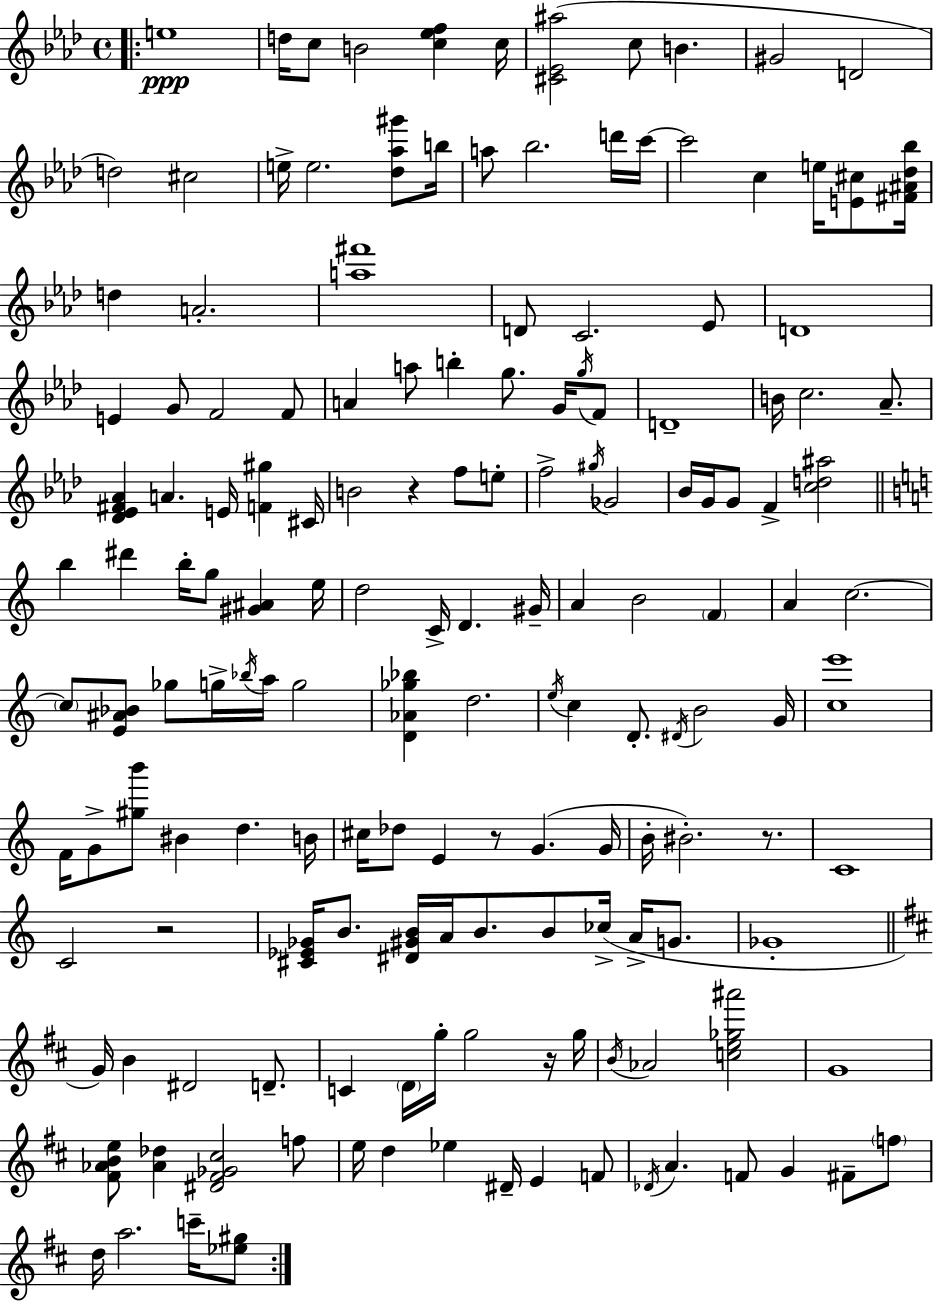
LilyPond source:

{
  \clef treble
  \time 4/4
  \defaultTimeSignature
  \key aes \major
  \repeat volta 2 { \bar ".|:" e''1\ppp | d''16 c''8 b'2 <c'' ees'' f''>4 c''16 | <cis' ees' ais''>2( c''8 b'4. | gis'2 d'2 | \break d''2) cis''2 | e''16-> e''2. <des'' aes'' gis'''>8 b''16 | a''8 bes''2. d'''16 c'''16~ | c'''2 c''4 e''16 <e' cis''>8 <fis' ais' des'' bes''>16 | \break d''4 a'2.-. | <a'' fis'''>1 | d'8 c'2. ees'8 | d'1 | \break e'4 g'8 f'2 f'8 | a'4 a''8 b''4-. g''8. g'16 \acciaccatura { g''16 } f'8 | d'1-- | b'16 c''2. aes'8.-- | \break <des' ees' fis' aes'>4 a'4. e'16 <f' gis''>4 cis'16 | b'2 r4 f''8 e''8-. | f''2-> \acciaccatura { gis''16 } ges'2 | bes'16 g'16 g'8 f'4-> <c'' d'' ais''>2 | \break \bar "||" \break \key a \minor b''4 dis'''4 b''16-. g''8 <gis' ais'>4 e''16 | d''2 c'16-> d'4. gis'16-- | a'4 b'2 \parenthesize f'4 | a'4 c''2.~ | \break \parenthesize c''8 <e' ais' bes'>8 ges''8 g''16-> \acciaccatura { bes''16 } a''16 g''2 | <d' aes' ges'' bes''>4 d''2. | \acciaccatura { e''16 } c''4 d'8.-. \acciaccatura { dis'16 } b'2 g'16 | <c'' e'''>1 | \break f'16 g'8-> <gis'' b'''>8 bis'4 d''4. b'16 | cis''16 des''8 e'4 r8 g'4.( g'16 | b'16-. bis'2.-.) r8. | c'1 | \break c'2 r2 | <cis' ees' ges'>16 b'8. <dis' gis' b'>16 a'16 b'8. b'8 ces''16->( a'16-> g'8. | ges'1-. | \bar "||" \break \key b \minor g'16) b'4 dis'2 d'8.-- | c'4 \parenthesize d'16 g''16-. g''2 r16 g''16 | \acciaccatura { b'16 } aes'2 <c'' e'' ges'' ais'''>2 | g'1 | \break <fis' aes' b' e''>8 <aes' des''>4 <dis' fis' ges' cis''>2 f''8 | e''16 d''4 ees''4 dis'16-- e'4 f'8 | \acciaccatura { des'16 } a'4. f'8 g'4 fis'8-- \parenthesize f''8 | d''16 a''2. c'''16-- <ees'' gis''>8 | \break }
}